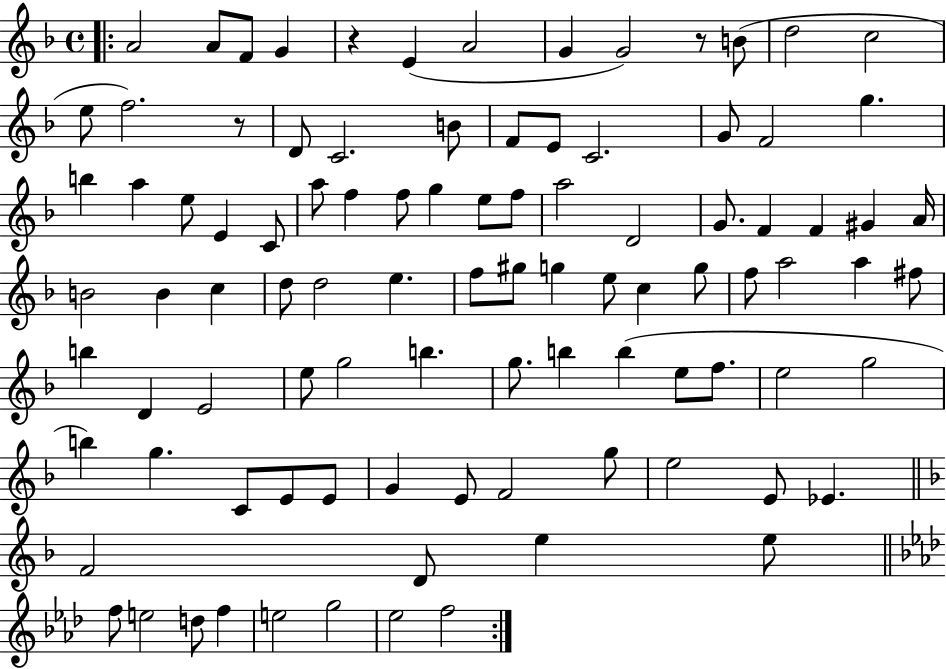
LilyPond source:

{
  \clef treble
  \time 4/4
  \defaultTimeSignature
  \key f \major
  \repeat volta 2 { \bar ".|:" a'2 a'8 f'8 g'4 | r4 e'4( a'2 | g'4 g'2) r8 b'8( | d''2 c''2 | \break e''8 f''2.) r8 | d'8 c'2. b'8 | f'8 e'8 c'2. | g'8 f'2 g''4. | \break b''4 a''4 e''8 e'4 c'8 | a''8 f''4 f''8 g''4 e''8 f''8 | a''2 d'2 | g'8. f'4 f'4 gis'4 a'16 | \break b'2 b'4 c''4 | d''8 d''2 e''4. | f''8 gis''8 g''4 e''8 c''4 g''8 | f''8 a''2 a''4 fis''8 | \break b''4 d'4 e'2 | e''8 g''2 b''4. | g''8. b''4 b''4( e''8 f''8. | e''2 g''2 | \break b''4) g''4. c'8 e'8 e'8 | g'4 e'8 f'2 g''8 | e''2 e'8 ees'4. | \bar "||" \break \key f \major f'2 d'8 e''4 e''8 | \bar "||" \break \key aes \major f''8 e''2 d''8 f''4 | e''2 g''2 | ees''2 f''2 | }
}